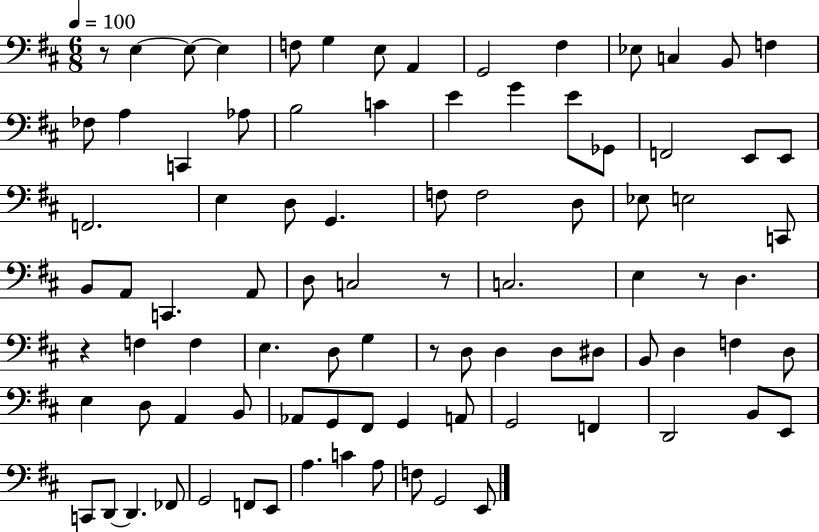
R/e E3/q E3/e E3/q F3/e G3/q E3/e A2/q G2/h F#3/q Eb3/e C3/q B2/e F3/q Fb3/e A3/q C2/q Ab3/e B3/h C4/q E4/q G4/q E4/e Gb2/e F2/h E2/e E2/e F2/h. E3/q D3/e G2/q. F3/e F3/h D3/e Eb3/e E3/h C2/e B2/e A2/e C2/q. A2/e D3/e C3/h R/e C3/h. E3/q R/e D3/q. R/q F3/q F3/q E3/q. D3/e G3/q R/e D3/e D3/q D3/e D#3/e B2/e D3/q F3/q D3/e E3/q D3/e A2/q B2/e Ab2/e G2/e F#2/e G2/q A2/e G2/h F2/q D2/h B2/e E2/e C2/e D2/e D2/q. Fb2/e G2/h F2/e E2/e A3/q. C4/q A3/e F3/e G2/h E2/e